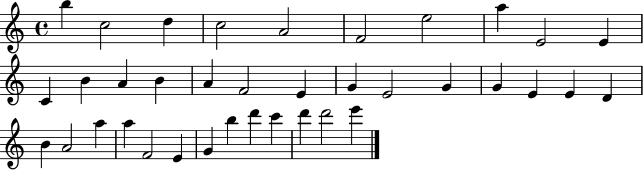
B5/q C5/h D5/q C5/h A4/h F4/h E5/h A5/q E4/h E4/q C4/q B4/q A4/q B4/q A4/q F4/h E4/q G4/q E4/h G4/q G4/q E4/q E4/q D4/q B4/q A4/h A5/q A5/q F4/h E4/q G4/q B5/q D6/q C6/q D6/q D6/h E6/q